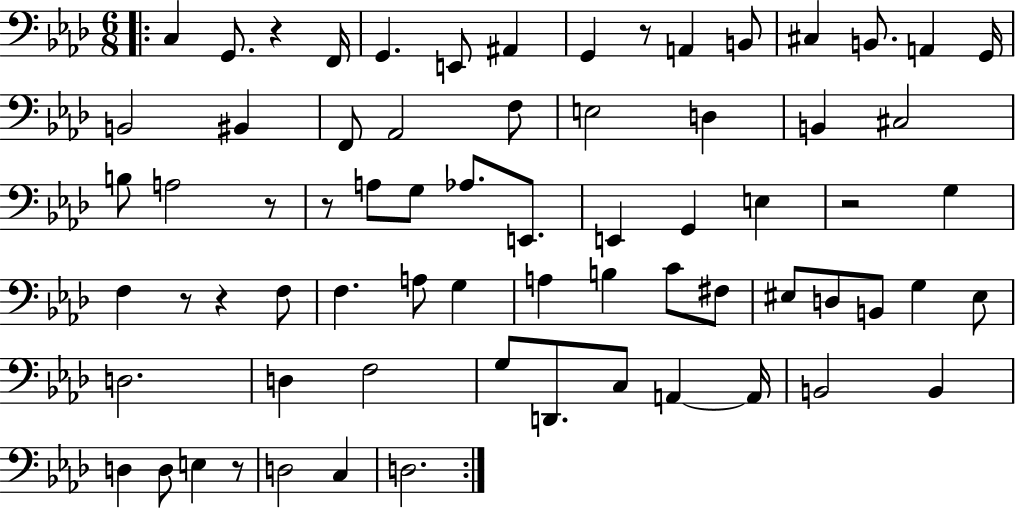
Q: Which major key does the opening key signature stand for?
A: Ab major